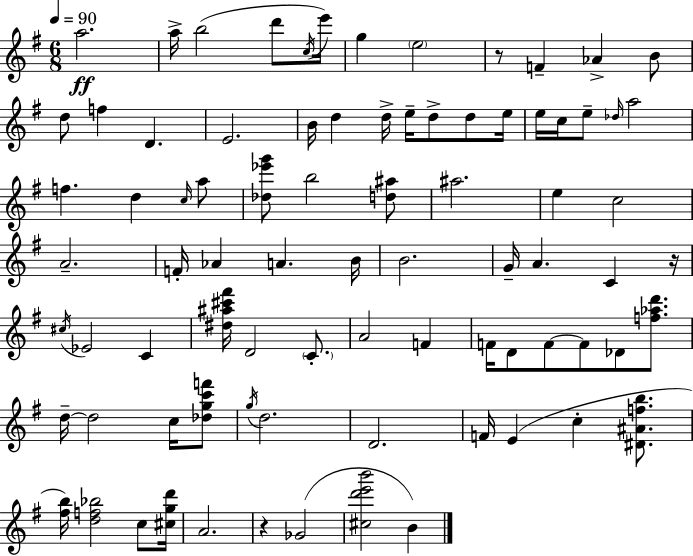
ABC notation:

X:1
T:
M:6/8
L:1/8
Q:1/4=90
K:G
!ff!a6 | !accent!a/2 (b4 d' {/c/2} e'/2) | g2 e4 | z !tenuto!=F2 !accent!_A2 B |
d =f2 D3 | E6 | B/2 d2 !accent!d/2 !tenuto!e/2 !accent!d d e/2 | e/2 c/2 !tenuto!e {_d/2} a4 |
=f3 d2 {c/2} a | [_d_e'g'] b4 [=d^a] | ^a6 | e2 c4 |
!tenuto!A6 | .=F/2 _A2 =A3 B/2 | B6 | !tenuto!G/2 A3 C2 z/2 |
{/^c/2} _E4 =C2 | [^d^a^c'f']/2 =D4 .=C3/2 | A4 =F2 | =F/2 D =F- =F _D [=f_a=d']3/2 |
!tenuto!d/2- d4 c/2 [_dgc'=f'] | {/g/2} d6 | D6 | =F/2 (E2 .c2 [^D^A=fb]3/2 |
[fb]/2) [d=f_b]4 c [^cgd']/2 | A6 | z2 (_G4 | [^cd'e'b']4 B2) |]